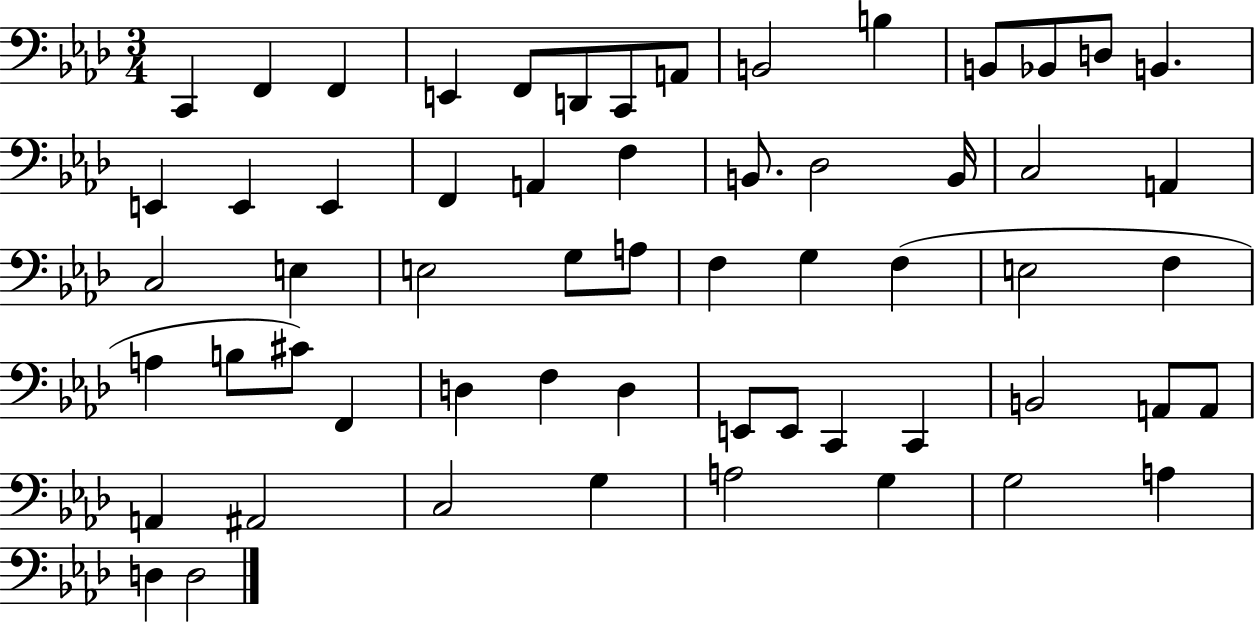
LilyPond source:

{
  \clef bass
  \numericTimeSignature
  \time 3/4
  \key aes \major
  c,4 f,4 f,4 | e,4 f,8 d,8 c,8 a,8 | b,2 b4 | b,8 bes,8 d8 b,4. | \break e,4 e,4 e,4 | f,4 a,4 f4 | b,8. des2 b,16 | c2 a,4 | \break c2 e4 | e2 g8 a8 | f4 g4 f4( | e2 f4 | \break a4 b8 cis'8) f,4 | d4 f4 d4 | e,8 e,8 c,4 c,4 | b,2 a,8 a,8 | \break a,4 ais,2 | c2 g4 | a2 g4 | g2 a4 | \break d4 d2 | \bar "|."
}